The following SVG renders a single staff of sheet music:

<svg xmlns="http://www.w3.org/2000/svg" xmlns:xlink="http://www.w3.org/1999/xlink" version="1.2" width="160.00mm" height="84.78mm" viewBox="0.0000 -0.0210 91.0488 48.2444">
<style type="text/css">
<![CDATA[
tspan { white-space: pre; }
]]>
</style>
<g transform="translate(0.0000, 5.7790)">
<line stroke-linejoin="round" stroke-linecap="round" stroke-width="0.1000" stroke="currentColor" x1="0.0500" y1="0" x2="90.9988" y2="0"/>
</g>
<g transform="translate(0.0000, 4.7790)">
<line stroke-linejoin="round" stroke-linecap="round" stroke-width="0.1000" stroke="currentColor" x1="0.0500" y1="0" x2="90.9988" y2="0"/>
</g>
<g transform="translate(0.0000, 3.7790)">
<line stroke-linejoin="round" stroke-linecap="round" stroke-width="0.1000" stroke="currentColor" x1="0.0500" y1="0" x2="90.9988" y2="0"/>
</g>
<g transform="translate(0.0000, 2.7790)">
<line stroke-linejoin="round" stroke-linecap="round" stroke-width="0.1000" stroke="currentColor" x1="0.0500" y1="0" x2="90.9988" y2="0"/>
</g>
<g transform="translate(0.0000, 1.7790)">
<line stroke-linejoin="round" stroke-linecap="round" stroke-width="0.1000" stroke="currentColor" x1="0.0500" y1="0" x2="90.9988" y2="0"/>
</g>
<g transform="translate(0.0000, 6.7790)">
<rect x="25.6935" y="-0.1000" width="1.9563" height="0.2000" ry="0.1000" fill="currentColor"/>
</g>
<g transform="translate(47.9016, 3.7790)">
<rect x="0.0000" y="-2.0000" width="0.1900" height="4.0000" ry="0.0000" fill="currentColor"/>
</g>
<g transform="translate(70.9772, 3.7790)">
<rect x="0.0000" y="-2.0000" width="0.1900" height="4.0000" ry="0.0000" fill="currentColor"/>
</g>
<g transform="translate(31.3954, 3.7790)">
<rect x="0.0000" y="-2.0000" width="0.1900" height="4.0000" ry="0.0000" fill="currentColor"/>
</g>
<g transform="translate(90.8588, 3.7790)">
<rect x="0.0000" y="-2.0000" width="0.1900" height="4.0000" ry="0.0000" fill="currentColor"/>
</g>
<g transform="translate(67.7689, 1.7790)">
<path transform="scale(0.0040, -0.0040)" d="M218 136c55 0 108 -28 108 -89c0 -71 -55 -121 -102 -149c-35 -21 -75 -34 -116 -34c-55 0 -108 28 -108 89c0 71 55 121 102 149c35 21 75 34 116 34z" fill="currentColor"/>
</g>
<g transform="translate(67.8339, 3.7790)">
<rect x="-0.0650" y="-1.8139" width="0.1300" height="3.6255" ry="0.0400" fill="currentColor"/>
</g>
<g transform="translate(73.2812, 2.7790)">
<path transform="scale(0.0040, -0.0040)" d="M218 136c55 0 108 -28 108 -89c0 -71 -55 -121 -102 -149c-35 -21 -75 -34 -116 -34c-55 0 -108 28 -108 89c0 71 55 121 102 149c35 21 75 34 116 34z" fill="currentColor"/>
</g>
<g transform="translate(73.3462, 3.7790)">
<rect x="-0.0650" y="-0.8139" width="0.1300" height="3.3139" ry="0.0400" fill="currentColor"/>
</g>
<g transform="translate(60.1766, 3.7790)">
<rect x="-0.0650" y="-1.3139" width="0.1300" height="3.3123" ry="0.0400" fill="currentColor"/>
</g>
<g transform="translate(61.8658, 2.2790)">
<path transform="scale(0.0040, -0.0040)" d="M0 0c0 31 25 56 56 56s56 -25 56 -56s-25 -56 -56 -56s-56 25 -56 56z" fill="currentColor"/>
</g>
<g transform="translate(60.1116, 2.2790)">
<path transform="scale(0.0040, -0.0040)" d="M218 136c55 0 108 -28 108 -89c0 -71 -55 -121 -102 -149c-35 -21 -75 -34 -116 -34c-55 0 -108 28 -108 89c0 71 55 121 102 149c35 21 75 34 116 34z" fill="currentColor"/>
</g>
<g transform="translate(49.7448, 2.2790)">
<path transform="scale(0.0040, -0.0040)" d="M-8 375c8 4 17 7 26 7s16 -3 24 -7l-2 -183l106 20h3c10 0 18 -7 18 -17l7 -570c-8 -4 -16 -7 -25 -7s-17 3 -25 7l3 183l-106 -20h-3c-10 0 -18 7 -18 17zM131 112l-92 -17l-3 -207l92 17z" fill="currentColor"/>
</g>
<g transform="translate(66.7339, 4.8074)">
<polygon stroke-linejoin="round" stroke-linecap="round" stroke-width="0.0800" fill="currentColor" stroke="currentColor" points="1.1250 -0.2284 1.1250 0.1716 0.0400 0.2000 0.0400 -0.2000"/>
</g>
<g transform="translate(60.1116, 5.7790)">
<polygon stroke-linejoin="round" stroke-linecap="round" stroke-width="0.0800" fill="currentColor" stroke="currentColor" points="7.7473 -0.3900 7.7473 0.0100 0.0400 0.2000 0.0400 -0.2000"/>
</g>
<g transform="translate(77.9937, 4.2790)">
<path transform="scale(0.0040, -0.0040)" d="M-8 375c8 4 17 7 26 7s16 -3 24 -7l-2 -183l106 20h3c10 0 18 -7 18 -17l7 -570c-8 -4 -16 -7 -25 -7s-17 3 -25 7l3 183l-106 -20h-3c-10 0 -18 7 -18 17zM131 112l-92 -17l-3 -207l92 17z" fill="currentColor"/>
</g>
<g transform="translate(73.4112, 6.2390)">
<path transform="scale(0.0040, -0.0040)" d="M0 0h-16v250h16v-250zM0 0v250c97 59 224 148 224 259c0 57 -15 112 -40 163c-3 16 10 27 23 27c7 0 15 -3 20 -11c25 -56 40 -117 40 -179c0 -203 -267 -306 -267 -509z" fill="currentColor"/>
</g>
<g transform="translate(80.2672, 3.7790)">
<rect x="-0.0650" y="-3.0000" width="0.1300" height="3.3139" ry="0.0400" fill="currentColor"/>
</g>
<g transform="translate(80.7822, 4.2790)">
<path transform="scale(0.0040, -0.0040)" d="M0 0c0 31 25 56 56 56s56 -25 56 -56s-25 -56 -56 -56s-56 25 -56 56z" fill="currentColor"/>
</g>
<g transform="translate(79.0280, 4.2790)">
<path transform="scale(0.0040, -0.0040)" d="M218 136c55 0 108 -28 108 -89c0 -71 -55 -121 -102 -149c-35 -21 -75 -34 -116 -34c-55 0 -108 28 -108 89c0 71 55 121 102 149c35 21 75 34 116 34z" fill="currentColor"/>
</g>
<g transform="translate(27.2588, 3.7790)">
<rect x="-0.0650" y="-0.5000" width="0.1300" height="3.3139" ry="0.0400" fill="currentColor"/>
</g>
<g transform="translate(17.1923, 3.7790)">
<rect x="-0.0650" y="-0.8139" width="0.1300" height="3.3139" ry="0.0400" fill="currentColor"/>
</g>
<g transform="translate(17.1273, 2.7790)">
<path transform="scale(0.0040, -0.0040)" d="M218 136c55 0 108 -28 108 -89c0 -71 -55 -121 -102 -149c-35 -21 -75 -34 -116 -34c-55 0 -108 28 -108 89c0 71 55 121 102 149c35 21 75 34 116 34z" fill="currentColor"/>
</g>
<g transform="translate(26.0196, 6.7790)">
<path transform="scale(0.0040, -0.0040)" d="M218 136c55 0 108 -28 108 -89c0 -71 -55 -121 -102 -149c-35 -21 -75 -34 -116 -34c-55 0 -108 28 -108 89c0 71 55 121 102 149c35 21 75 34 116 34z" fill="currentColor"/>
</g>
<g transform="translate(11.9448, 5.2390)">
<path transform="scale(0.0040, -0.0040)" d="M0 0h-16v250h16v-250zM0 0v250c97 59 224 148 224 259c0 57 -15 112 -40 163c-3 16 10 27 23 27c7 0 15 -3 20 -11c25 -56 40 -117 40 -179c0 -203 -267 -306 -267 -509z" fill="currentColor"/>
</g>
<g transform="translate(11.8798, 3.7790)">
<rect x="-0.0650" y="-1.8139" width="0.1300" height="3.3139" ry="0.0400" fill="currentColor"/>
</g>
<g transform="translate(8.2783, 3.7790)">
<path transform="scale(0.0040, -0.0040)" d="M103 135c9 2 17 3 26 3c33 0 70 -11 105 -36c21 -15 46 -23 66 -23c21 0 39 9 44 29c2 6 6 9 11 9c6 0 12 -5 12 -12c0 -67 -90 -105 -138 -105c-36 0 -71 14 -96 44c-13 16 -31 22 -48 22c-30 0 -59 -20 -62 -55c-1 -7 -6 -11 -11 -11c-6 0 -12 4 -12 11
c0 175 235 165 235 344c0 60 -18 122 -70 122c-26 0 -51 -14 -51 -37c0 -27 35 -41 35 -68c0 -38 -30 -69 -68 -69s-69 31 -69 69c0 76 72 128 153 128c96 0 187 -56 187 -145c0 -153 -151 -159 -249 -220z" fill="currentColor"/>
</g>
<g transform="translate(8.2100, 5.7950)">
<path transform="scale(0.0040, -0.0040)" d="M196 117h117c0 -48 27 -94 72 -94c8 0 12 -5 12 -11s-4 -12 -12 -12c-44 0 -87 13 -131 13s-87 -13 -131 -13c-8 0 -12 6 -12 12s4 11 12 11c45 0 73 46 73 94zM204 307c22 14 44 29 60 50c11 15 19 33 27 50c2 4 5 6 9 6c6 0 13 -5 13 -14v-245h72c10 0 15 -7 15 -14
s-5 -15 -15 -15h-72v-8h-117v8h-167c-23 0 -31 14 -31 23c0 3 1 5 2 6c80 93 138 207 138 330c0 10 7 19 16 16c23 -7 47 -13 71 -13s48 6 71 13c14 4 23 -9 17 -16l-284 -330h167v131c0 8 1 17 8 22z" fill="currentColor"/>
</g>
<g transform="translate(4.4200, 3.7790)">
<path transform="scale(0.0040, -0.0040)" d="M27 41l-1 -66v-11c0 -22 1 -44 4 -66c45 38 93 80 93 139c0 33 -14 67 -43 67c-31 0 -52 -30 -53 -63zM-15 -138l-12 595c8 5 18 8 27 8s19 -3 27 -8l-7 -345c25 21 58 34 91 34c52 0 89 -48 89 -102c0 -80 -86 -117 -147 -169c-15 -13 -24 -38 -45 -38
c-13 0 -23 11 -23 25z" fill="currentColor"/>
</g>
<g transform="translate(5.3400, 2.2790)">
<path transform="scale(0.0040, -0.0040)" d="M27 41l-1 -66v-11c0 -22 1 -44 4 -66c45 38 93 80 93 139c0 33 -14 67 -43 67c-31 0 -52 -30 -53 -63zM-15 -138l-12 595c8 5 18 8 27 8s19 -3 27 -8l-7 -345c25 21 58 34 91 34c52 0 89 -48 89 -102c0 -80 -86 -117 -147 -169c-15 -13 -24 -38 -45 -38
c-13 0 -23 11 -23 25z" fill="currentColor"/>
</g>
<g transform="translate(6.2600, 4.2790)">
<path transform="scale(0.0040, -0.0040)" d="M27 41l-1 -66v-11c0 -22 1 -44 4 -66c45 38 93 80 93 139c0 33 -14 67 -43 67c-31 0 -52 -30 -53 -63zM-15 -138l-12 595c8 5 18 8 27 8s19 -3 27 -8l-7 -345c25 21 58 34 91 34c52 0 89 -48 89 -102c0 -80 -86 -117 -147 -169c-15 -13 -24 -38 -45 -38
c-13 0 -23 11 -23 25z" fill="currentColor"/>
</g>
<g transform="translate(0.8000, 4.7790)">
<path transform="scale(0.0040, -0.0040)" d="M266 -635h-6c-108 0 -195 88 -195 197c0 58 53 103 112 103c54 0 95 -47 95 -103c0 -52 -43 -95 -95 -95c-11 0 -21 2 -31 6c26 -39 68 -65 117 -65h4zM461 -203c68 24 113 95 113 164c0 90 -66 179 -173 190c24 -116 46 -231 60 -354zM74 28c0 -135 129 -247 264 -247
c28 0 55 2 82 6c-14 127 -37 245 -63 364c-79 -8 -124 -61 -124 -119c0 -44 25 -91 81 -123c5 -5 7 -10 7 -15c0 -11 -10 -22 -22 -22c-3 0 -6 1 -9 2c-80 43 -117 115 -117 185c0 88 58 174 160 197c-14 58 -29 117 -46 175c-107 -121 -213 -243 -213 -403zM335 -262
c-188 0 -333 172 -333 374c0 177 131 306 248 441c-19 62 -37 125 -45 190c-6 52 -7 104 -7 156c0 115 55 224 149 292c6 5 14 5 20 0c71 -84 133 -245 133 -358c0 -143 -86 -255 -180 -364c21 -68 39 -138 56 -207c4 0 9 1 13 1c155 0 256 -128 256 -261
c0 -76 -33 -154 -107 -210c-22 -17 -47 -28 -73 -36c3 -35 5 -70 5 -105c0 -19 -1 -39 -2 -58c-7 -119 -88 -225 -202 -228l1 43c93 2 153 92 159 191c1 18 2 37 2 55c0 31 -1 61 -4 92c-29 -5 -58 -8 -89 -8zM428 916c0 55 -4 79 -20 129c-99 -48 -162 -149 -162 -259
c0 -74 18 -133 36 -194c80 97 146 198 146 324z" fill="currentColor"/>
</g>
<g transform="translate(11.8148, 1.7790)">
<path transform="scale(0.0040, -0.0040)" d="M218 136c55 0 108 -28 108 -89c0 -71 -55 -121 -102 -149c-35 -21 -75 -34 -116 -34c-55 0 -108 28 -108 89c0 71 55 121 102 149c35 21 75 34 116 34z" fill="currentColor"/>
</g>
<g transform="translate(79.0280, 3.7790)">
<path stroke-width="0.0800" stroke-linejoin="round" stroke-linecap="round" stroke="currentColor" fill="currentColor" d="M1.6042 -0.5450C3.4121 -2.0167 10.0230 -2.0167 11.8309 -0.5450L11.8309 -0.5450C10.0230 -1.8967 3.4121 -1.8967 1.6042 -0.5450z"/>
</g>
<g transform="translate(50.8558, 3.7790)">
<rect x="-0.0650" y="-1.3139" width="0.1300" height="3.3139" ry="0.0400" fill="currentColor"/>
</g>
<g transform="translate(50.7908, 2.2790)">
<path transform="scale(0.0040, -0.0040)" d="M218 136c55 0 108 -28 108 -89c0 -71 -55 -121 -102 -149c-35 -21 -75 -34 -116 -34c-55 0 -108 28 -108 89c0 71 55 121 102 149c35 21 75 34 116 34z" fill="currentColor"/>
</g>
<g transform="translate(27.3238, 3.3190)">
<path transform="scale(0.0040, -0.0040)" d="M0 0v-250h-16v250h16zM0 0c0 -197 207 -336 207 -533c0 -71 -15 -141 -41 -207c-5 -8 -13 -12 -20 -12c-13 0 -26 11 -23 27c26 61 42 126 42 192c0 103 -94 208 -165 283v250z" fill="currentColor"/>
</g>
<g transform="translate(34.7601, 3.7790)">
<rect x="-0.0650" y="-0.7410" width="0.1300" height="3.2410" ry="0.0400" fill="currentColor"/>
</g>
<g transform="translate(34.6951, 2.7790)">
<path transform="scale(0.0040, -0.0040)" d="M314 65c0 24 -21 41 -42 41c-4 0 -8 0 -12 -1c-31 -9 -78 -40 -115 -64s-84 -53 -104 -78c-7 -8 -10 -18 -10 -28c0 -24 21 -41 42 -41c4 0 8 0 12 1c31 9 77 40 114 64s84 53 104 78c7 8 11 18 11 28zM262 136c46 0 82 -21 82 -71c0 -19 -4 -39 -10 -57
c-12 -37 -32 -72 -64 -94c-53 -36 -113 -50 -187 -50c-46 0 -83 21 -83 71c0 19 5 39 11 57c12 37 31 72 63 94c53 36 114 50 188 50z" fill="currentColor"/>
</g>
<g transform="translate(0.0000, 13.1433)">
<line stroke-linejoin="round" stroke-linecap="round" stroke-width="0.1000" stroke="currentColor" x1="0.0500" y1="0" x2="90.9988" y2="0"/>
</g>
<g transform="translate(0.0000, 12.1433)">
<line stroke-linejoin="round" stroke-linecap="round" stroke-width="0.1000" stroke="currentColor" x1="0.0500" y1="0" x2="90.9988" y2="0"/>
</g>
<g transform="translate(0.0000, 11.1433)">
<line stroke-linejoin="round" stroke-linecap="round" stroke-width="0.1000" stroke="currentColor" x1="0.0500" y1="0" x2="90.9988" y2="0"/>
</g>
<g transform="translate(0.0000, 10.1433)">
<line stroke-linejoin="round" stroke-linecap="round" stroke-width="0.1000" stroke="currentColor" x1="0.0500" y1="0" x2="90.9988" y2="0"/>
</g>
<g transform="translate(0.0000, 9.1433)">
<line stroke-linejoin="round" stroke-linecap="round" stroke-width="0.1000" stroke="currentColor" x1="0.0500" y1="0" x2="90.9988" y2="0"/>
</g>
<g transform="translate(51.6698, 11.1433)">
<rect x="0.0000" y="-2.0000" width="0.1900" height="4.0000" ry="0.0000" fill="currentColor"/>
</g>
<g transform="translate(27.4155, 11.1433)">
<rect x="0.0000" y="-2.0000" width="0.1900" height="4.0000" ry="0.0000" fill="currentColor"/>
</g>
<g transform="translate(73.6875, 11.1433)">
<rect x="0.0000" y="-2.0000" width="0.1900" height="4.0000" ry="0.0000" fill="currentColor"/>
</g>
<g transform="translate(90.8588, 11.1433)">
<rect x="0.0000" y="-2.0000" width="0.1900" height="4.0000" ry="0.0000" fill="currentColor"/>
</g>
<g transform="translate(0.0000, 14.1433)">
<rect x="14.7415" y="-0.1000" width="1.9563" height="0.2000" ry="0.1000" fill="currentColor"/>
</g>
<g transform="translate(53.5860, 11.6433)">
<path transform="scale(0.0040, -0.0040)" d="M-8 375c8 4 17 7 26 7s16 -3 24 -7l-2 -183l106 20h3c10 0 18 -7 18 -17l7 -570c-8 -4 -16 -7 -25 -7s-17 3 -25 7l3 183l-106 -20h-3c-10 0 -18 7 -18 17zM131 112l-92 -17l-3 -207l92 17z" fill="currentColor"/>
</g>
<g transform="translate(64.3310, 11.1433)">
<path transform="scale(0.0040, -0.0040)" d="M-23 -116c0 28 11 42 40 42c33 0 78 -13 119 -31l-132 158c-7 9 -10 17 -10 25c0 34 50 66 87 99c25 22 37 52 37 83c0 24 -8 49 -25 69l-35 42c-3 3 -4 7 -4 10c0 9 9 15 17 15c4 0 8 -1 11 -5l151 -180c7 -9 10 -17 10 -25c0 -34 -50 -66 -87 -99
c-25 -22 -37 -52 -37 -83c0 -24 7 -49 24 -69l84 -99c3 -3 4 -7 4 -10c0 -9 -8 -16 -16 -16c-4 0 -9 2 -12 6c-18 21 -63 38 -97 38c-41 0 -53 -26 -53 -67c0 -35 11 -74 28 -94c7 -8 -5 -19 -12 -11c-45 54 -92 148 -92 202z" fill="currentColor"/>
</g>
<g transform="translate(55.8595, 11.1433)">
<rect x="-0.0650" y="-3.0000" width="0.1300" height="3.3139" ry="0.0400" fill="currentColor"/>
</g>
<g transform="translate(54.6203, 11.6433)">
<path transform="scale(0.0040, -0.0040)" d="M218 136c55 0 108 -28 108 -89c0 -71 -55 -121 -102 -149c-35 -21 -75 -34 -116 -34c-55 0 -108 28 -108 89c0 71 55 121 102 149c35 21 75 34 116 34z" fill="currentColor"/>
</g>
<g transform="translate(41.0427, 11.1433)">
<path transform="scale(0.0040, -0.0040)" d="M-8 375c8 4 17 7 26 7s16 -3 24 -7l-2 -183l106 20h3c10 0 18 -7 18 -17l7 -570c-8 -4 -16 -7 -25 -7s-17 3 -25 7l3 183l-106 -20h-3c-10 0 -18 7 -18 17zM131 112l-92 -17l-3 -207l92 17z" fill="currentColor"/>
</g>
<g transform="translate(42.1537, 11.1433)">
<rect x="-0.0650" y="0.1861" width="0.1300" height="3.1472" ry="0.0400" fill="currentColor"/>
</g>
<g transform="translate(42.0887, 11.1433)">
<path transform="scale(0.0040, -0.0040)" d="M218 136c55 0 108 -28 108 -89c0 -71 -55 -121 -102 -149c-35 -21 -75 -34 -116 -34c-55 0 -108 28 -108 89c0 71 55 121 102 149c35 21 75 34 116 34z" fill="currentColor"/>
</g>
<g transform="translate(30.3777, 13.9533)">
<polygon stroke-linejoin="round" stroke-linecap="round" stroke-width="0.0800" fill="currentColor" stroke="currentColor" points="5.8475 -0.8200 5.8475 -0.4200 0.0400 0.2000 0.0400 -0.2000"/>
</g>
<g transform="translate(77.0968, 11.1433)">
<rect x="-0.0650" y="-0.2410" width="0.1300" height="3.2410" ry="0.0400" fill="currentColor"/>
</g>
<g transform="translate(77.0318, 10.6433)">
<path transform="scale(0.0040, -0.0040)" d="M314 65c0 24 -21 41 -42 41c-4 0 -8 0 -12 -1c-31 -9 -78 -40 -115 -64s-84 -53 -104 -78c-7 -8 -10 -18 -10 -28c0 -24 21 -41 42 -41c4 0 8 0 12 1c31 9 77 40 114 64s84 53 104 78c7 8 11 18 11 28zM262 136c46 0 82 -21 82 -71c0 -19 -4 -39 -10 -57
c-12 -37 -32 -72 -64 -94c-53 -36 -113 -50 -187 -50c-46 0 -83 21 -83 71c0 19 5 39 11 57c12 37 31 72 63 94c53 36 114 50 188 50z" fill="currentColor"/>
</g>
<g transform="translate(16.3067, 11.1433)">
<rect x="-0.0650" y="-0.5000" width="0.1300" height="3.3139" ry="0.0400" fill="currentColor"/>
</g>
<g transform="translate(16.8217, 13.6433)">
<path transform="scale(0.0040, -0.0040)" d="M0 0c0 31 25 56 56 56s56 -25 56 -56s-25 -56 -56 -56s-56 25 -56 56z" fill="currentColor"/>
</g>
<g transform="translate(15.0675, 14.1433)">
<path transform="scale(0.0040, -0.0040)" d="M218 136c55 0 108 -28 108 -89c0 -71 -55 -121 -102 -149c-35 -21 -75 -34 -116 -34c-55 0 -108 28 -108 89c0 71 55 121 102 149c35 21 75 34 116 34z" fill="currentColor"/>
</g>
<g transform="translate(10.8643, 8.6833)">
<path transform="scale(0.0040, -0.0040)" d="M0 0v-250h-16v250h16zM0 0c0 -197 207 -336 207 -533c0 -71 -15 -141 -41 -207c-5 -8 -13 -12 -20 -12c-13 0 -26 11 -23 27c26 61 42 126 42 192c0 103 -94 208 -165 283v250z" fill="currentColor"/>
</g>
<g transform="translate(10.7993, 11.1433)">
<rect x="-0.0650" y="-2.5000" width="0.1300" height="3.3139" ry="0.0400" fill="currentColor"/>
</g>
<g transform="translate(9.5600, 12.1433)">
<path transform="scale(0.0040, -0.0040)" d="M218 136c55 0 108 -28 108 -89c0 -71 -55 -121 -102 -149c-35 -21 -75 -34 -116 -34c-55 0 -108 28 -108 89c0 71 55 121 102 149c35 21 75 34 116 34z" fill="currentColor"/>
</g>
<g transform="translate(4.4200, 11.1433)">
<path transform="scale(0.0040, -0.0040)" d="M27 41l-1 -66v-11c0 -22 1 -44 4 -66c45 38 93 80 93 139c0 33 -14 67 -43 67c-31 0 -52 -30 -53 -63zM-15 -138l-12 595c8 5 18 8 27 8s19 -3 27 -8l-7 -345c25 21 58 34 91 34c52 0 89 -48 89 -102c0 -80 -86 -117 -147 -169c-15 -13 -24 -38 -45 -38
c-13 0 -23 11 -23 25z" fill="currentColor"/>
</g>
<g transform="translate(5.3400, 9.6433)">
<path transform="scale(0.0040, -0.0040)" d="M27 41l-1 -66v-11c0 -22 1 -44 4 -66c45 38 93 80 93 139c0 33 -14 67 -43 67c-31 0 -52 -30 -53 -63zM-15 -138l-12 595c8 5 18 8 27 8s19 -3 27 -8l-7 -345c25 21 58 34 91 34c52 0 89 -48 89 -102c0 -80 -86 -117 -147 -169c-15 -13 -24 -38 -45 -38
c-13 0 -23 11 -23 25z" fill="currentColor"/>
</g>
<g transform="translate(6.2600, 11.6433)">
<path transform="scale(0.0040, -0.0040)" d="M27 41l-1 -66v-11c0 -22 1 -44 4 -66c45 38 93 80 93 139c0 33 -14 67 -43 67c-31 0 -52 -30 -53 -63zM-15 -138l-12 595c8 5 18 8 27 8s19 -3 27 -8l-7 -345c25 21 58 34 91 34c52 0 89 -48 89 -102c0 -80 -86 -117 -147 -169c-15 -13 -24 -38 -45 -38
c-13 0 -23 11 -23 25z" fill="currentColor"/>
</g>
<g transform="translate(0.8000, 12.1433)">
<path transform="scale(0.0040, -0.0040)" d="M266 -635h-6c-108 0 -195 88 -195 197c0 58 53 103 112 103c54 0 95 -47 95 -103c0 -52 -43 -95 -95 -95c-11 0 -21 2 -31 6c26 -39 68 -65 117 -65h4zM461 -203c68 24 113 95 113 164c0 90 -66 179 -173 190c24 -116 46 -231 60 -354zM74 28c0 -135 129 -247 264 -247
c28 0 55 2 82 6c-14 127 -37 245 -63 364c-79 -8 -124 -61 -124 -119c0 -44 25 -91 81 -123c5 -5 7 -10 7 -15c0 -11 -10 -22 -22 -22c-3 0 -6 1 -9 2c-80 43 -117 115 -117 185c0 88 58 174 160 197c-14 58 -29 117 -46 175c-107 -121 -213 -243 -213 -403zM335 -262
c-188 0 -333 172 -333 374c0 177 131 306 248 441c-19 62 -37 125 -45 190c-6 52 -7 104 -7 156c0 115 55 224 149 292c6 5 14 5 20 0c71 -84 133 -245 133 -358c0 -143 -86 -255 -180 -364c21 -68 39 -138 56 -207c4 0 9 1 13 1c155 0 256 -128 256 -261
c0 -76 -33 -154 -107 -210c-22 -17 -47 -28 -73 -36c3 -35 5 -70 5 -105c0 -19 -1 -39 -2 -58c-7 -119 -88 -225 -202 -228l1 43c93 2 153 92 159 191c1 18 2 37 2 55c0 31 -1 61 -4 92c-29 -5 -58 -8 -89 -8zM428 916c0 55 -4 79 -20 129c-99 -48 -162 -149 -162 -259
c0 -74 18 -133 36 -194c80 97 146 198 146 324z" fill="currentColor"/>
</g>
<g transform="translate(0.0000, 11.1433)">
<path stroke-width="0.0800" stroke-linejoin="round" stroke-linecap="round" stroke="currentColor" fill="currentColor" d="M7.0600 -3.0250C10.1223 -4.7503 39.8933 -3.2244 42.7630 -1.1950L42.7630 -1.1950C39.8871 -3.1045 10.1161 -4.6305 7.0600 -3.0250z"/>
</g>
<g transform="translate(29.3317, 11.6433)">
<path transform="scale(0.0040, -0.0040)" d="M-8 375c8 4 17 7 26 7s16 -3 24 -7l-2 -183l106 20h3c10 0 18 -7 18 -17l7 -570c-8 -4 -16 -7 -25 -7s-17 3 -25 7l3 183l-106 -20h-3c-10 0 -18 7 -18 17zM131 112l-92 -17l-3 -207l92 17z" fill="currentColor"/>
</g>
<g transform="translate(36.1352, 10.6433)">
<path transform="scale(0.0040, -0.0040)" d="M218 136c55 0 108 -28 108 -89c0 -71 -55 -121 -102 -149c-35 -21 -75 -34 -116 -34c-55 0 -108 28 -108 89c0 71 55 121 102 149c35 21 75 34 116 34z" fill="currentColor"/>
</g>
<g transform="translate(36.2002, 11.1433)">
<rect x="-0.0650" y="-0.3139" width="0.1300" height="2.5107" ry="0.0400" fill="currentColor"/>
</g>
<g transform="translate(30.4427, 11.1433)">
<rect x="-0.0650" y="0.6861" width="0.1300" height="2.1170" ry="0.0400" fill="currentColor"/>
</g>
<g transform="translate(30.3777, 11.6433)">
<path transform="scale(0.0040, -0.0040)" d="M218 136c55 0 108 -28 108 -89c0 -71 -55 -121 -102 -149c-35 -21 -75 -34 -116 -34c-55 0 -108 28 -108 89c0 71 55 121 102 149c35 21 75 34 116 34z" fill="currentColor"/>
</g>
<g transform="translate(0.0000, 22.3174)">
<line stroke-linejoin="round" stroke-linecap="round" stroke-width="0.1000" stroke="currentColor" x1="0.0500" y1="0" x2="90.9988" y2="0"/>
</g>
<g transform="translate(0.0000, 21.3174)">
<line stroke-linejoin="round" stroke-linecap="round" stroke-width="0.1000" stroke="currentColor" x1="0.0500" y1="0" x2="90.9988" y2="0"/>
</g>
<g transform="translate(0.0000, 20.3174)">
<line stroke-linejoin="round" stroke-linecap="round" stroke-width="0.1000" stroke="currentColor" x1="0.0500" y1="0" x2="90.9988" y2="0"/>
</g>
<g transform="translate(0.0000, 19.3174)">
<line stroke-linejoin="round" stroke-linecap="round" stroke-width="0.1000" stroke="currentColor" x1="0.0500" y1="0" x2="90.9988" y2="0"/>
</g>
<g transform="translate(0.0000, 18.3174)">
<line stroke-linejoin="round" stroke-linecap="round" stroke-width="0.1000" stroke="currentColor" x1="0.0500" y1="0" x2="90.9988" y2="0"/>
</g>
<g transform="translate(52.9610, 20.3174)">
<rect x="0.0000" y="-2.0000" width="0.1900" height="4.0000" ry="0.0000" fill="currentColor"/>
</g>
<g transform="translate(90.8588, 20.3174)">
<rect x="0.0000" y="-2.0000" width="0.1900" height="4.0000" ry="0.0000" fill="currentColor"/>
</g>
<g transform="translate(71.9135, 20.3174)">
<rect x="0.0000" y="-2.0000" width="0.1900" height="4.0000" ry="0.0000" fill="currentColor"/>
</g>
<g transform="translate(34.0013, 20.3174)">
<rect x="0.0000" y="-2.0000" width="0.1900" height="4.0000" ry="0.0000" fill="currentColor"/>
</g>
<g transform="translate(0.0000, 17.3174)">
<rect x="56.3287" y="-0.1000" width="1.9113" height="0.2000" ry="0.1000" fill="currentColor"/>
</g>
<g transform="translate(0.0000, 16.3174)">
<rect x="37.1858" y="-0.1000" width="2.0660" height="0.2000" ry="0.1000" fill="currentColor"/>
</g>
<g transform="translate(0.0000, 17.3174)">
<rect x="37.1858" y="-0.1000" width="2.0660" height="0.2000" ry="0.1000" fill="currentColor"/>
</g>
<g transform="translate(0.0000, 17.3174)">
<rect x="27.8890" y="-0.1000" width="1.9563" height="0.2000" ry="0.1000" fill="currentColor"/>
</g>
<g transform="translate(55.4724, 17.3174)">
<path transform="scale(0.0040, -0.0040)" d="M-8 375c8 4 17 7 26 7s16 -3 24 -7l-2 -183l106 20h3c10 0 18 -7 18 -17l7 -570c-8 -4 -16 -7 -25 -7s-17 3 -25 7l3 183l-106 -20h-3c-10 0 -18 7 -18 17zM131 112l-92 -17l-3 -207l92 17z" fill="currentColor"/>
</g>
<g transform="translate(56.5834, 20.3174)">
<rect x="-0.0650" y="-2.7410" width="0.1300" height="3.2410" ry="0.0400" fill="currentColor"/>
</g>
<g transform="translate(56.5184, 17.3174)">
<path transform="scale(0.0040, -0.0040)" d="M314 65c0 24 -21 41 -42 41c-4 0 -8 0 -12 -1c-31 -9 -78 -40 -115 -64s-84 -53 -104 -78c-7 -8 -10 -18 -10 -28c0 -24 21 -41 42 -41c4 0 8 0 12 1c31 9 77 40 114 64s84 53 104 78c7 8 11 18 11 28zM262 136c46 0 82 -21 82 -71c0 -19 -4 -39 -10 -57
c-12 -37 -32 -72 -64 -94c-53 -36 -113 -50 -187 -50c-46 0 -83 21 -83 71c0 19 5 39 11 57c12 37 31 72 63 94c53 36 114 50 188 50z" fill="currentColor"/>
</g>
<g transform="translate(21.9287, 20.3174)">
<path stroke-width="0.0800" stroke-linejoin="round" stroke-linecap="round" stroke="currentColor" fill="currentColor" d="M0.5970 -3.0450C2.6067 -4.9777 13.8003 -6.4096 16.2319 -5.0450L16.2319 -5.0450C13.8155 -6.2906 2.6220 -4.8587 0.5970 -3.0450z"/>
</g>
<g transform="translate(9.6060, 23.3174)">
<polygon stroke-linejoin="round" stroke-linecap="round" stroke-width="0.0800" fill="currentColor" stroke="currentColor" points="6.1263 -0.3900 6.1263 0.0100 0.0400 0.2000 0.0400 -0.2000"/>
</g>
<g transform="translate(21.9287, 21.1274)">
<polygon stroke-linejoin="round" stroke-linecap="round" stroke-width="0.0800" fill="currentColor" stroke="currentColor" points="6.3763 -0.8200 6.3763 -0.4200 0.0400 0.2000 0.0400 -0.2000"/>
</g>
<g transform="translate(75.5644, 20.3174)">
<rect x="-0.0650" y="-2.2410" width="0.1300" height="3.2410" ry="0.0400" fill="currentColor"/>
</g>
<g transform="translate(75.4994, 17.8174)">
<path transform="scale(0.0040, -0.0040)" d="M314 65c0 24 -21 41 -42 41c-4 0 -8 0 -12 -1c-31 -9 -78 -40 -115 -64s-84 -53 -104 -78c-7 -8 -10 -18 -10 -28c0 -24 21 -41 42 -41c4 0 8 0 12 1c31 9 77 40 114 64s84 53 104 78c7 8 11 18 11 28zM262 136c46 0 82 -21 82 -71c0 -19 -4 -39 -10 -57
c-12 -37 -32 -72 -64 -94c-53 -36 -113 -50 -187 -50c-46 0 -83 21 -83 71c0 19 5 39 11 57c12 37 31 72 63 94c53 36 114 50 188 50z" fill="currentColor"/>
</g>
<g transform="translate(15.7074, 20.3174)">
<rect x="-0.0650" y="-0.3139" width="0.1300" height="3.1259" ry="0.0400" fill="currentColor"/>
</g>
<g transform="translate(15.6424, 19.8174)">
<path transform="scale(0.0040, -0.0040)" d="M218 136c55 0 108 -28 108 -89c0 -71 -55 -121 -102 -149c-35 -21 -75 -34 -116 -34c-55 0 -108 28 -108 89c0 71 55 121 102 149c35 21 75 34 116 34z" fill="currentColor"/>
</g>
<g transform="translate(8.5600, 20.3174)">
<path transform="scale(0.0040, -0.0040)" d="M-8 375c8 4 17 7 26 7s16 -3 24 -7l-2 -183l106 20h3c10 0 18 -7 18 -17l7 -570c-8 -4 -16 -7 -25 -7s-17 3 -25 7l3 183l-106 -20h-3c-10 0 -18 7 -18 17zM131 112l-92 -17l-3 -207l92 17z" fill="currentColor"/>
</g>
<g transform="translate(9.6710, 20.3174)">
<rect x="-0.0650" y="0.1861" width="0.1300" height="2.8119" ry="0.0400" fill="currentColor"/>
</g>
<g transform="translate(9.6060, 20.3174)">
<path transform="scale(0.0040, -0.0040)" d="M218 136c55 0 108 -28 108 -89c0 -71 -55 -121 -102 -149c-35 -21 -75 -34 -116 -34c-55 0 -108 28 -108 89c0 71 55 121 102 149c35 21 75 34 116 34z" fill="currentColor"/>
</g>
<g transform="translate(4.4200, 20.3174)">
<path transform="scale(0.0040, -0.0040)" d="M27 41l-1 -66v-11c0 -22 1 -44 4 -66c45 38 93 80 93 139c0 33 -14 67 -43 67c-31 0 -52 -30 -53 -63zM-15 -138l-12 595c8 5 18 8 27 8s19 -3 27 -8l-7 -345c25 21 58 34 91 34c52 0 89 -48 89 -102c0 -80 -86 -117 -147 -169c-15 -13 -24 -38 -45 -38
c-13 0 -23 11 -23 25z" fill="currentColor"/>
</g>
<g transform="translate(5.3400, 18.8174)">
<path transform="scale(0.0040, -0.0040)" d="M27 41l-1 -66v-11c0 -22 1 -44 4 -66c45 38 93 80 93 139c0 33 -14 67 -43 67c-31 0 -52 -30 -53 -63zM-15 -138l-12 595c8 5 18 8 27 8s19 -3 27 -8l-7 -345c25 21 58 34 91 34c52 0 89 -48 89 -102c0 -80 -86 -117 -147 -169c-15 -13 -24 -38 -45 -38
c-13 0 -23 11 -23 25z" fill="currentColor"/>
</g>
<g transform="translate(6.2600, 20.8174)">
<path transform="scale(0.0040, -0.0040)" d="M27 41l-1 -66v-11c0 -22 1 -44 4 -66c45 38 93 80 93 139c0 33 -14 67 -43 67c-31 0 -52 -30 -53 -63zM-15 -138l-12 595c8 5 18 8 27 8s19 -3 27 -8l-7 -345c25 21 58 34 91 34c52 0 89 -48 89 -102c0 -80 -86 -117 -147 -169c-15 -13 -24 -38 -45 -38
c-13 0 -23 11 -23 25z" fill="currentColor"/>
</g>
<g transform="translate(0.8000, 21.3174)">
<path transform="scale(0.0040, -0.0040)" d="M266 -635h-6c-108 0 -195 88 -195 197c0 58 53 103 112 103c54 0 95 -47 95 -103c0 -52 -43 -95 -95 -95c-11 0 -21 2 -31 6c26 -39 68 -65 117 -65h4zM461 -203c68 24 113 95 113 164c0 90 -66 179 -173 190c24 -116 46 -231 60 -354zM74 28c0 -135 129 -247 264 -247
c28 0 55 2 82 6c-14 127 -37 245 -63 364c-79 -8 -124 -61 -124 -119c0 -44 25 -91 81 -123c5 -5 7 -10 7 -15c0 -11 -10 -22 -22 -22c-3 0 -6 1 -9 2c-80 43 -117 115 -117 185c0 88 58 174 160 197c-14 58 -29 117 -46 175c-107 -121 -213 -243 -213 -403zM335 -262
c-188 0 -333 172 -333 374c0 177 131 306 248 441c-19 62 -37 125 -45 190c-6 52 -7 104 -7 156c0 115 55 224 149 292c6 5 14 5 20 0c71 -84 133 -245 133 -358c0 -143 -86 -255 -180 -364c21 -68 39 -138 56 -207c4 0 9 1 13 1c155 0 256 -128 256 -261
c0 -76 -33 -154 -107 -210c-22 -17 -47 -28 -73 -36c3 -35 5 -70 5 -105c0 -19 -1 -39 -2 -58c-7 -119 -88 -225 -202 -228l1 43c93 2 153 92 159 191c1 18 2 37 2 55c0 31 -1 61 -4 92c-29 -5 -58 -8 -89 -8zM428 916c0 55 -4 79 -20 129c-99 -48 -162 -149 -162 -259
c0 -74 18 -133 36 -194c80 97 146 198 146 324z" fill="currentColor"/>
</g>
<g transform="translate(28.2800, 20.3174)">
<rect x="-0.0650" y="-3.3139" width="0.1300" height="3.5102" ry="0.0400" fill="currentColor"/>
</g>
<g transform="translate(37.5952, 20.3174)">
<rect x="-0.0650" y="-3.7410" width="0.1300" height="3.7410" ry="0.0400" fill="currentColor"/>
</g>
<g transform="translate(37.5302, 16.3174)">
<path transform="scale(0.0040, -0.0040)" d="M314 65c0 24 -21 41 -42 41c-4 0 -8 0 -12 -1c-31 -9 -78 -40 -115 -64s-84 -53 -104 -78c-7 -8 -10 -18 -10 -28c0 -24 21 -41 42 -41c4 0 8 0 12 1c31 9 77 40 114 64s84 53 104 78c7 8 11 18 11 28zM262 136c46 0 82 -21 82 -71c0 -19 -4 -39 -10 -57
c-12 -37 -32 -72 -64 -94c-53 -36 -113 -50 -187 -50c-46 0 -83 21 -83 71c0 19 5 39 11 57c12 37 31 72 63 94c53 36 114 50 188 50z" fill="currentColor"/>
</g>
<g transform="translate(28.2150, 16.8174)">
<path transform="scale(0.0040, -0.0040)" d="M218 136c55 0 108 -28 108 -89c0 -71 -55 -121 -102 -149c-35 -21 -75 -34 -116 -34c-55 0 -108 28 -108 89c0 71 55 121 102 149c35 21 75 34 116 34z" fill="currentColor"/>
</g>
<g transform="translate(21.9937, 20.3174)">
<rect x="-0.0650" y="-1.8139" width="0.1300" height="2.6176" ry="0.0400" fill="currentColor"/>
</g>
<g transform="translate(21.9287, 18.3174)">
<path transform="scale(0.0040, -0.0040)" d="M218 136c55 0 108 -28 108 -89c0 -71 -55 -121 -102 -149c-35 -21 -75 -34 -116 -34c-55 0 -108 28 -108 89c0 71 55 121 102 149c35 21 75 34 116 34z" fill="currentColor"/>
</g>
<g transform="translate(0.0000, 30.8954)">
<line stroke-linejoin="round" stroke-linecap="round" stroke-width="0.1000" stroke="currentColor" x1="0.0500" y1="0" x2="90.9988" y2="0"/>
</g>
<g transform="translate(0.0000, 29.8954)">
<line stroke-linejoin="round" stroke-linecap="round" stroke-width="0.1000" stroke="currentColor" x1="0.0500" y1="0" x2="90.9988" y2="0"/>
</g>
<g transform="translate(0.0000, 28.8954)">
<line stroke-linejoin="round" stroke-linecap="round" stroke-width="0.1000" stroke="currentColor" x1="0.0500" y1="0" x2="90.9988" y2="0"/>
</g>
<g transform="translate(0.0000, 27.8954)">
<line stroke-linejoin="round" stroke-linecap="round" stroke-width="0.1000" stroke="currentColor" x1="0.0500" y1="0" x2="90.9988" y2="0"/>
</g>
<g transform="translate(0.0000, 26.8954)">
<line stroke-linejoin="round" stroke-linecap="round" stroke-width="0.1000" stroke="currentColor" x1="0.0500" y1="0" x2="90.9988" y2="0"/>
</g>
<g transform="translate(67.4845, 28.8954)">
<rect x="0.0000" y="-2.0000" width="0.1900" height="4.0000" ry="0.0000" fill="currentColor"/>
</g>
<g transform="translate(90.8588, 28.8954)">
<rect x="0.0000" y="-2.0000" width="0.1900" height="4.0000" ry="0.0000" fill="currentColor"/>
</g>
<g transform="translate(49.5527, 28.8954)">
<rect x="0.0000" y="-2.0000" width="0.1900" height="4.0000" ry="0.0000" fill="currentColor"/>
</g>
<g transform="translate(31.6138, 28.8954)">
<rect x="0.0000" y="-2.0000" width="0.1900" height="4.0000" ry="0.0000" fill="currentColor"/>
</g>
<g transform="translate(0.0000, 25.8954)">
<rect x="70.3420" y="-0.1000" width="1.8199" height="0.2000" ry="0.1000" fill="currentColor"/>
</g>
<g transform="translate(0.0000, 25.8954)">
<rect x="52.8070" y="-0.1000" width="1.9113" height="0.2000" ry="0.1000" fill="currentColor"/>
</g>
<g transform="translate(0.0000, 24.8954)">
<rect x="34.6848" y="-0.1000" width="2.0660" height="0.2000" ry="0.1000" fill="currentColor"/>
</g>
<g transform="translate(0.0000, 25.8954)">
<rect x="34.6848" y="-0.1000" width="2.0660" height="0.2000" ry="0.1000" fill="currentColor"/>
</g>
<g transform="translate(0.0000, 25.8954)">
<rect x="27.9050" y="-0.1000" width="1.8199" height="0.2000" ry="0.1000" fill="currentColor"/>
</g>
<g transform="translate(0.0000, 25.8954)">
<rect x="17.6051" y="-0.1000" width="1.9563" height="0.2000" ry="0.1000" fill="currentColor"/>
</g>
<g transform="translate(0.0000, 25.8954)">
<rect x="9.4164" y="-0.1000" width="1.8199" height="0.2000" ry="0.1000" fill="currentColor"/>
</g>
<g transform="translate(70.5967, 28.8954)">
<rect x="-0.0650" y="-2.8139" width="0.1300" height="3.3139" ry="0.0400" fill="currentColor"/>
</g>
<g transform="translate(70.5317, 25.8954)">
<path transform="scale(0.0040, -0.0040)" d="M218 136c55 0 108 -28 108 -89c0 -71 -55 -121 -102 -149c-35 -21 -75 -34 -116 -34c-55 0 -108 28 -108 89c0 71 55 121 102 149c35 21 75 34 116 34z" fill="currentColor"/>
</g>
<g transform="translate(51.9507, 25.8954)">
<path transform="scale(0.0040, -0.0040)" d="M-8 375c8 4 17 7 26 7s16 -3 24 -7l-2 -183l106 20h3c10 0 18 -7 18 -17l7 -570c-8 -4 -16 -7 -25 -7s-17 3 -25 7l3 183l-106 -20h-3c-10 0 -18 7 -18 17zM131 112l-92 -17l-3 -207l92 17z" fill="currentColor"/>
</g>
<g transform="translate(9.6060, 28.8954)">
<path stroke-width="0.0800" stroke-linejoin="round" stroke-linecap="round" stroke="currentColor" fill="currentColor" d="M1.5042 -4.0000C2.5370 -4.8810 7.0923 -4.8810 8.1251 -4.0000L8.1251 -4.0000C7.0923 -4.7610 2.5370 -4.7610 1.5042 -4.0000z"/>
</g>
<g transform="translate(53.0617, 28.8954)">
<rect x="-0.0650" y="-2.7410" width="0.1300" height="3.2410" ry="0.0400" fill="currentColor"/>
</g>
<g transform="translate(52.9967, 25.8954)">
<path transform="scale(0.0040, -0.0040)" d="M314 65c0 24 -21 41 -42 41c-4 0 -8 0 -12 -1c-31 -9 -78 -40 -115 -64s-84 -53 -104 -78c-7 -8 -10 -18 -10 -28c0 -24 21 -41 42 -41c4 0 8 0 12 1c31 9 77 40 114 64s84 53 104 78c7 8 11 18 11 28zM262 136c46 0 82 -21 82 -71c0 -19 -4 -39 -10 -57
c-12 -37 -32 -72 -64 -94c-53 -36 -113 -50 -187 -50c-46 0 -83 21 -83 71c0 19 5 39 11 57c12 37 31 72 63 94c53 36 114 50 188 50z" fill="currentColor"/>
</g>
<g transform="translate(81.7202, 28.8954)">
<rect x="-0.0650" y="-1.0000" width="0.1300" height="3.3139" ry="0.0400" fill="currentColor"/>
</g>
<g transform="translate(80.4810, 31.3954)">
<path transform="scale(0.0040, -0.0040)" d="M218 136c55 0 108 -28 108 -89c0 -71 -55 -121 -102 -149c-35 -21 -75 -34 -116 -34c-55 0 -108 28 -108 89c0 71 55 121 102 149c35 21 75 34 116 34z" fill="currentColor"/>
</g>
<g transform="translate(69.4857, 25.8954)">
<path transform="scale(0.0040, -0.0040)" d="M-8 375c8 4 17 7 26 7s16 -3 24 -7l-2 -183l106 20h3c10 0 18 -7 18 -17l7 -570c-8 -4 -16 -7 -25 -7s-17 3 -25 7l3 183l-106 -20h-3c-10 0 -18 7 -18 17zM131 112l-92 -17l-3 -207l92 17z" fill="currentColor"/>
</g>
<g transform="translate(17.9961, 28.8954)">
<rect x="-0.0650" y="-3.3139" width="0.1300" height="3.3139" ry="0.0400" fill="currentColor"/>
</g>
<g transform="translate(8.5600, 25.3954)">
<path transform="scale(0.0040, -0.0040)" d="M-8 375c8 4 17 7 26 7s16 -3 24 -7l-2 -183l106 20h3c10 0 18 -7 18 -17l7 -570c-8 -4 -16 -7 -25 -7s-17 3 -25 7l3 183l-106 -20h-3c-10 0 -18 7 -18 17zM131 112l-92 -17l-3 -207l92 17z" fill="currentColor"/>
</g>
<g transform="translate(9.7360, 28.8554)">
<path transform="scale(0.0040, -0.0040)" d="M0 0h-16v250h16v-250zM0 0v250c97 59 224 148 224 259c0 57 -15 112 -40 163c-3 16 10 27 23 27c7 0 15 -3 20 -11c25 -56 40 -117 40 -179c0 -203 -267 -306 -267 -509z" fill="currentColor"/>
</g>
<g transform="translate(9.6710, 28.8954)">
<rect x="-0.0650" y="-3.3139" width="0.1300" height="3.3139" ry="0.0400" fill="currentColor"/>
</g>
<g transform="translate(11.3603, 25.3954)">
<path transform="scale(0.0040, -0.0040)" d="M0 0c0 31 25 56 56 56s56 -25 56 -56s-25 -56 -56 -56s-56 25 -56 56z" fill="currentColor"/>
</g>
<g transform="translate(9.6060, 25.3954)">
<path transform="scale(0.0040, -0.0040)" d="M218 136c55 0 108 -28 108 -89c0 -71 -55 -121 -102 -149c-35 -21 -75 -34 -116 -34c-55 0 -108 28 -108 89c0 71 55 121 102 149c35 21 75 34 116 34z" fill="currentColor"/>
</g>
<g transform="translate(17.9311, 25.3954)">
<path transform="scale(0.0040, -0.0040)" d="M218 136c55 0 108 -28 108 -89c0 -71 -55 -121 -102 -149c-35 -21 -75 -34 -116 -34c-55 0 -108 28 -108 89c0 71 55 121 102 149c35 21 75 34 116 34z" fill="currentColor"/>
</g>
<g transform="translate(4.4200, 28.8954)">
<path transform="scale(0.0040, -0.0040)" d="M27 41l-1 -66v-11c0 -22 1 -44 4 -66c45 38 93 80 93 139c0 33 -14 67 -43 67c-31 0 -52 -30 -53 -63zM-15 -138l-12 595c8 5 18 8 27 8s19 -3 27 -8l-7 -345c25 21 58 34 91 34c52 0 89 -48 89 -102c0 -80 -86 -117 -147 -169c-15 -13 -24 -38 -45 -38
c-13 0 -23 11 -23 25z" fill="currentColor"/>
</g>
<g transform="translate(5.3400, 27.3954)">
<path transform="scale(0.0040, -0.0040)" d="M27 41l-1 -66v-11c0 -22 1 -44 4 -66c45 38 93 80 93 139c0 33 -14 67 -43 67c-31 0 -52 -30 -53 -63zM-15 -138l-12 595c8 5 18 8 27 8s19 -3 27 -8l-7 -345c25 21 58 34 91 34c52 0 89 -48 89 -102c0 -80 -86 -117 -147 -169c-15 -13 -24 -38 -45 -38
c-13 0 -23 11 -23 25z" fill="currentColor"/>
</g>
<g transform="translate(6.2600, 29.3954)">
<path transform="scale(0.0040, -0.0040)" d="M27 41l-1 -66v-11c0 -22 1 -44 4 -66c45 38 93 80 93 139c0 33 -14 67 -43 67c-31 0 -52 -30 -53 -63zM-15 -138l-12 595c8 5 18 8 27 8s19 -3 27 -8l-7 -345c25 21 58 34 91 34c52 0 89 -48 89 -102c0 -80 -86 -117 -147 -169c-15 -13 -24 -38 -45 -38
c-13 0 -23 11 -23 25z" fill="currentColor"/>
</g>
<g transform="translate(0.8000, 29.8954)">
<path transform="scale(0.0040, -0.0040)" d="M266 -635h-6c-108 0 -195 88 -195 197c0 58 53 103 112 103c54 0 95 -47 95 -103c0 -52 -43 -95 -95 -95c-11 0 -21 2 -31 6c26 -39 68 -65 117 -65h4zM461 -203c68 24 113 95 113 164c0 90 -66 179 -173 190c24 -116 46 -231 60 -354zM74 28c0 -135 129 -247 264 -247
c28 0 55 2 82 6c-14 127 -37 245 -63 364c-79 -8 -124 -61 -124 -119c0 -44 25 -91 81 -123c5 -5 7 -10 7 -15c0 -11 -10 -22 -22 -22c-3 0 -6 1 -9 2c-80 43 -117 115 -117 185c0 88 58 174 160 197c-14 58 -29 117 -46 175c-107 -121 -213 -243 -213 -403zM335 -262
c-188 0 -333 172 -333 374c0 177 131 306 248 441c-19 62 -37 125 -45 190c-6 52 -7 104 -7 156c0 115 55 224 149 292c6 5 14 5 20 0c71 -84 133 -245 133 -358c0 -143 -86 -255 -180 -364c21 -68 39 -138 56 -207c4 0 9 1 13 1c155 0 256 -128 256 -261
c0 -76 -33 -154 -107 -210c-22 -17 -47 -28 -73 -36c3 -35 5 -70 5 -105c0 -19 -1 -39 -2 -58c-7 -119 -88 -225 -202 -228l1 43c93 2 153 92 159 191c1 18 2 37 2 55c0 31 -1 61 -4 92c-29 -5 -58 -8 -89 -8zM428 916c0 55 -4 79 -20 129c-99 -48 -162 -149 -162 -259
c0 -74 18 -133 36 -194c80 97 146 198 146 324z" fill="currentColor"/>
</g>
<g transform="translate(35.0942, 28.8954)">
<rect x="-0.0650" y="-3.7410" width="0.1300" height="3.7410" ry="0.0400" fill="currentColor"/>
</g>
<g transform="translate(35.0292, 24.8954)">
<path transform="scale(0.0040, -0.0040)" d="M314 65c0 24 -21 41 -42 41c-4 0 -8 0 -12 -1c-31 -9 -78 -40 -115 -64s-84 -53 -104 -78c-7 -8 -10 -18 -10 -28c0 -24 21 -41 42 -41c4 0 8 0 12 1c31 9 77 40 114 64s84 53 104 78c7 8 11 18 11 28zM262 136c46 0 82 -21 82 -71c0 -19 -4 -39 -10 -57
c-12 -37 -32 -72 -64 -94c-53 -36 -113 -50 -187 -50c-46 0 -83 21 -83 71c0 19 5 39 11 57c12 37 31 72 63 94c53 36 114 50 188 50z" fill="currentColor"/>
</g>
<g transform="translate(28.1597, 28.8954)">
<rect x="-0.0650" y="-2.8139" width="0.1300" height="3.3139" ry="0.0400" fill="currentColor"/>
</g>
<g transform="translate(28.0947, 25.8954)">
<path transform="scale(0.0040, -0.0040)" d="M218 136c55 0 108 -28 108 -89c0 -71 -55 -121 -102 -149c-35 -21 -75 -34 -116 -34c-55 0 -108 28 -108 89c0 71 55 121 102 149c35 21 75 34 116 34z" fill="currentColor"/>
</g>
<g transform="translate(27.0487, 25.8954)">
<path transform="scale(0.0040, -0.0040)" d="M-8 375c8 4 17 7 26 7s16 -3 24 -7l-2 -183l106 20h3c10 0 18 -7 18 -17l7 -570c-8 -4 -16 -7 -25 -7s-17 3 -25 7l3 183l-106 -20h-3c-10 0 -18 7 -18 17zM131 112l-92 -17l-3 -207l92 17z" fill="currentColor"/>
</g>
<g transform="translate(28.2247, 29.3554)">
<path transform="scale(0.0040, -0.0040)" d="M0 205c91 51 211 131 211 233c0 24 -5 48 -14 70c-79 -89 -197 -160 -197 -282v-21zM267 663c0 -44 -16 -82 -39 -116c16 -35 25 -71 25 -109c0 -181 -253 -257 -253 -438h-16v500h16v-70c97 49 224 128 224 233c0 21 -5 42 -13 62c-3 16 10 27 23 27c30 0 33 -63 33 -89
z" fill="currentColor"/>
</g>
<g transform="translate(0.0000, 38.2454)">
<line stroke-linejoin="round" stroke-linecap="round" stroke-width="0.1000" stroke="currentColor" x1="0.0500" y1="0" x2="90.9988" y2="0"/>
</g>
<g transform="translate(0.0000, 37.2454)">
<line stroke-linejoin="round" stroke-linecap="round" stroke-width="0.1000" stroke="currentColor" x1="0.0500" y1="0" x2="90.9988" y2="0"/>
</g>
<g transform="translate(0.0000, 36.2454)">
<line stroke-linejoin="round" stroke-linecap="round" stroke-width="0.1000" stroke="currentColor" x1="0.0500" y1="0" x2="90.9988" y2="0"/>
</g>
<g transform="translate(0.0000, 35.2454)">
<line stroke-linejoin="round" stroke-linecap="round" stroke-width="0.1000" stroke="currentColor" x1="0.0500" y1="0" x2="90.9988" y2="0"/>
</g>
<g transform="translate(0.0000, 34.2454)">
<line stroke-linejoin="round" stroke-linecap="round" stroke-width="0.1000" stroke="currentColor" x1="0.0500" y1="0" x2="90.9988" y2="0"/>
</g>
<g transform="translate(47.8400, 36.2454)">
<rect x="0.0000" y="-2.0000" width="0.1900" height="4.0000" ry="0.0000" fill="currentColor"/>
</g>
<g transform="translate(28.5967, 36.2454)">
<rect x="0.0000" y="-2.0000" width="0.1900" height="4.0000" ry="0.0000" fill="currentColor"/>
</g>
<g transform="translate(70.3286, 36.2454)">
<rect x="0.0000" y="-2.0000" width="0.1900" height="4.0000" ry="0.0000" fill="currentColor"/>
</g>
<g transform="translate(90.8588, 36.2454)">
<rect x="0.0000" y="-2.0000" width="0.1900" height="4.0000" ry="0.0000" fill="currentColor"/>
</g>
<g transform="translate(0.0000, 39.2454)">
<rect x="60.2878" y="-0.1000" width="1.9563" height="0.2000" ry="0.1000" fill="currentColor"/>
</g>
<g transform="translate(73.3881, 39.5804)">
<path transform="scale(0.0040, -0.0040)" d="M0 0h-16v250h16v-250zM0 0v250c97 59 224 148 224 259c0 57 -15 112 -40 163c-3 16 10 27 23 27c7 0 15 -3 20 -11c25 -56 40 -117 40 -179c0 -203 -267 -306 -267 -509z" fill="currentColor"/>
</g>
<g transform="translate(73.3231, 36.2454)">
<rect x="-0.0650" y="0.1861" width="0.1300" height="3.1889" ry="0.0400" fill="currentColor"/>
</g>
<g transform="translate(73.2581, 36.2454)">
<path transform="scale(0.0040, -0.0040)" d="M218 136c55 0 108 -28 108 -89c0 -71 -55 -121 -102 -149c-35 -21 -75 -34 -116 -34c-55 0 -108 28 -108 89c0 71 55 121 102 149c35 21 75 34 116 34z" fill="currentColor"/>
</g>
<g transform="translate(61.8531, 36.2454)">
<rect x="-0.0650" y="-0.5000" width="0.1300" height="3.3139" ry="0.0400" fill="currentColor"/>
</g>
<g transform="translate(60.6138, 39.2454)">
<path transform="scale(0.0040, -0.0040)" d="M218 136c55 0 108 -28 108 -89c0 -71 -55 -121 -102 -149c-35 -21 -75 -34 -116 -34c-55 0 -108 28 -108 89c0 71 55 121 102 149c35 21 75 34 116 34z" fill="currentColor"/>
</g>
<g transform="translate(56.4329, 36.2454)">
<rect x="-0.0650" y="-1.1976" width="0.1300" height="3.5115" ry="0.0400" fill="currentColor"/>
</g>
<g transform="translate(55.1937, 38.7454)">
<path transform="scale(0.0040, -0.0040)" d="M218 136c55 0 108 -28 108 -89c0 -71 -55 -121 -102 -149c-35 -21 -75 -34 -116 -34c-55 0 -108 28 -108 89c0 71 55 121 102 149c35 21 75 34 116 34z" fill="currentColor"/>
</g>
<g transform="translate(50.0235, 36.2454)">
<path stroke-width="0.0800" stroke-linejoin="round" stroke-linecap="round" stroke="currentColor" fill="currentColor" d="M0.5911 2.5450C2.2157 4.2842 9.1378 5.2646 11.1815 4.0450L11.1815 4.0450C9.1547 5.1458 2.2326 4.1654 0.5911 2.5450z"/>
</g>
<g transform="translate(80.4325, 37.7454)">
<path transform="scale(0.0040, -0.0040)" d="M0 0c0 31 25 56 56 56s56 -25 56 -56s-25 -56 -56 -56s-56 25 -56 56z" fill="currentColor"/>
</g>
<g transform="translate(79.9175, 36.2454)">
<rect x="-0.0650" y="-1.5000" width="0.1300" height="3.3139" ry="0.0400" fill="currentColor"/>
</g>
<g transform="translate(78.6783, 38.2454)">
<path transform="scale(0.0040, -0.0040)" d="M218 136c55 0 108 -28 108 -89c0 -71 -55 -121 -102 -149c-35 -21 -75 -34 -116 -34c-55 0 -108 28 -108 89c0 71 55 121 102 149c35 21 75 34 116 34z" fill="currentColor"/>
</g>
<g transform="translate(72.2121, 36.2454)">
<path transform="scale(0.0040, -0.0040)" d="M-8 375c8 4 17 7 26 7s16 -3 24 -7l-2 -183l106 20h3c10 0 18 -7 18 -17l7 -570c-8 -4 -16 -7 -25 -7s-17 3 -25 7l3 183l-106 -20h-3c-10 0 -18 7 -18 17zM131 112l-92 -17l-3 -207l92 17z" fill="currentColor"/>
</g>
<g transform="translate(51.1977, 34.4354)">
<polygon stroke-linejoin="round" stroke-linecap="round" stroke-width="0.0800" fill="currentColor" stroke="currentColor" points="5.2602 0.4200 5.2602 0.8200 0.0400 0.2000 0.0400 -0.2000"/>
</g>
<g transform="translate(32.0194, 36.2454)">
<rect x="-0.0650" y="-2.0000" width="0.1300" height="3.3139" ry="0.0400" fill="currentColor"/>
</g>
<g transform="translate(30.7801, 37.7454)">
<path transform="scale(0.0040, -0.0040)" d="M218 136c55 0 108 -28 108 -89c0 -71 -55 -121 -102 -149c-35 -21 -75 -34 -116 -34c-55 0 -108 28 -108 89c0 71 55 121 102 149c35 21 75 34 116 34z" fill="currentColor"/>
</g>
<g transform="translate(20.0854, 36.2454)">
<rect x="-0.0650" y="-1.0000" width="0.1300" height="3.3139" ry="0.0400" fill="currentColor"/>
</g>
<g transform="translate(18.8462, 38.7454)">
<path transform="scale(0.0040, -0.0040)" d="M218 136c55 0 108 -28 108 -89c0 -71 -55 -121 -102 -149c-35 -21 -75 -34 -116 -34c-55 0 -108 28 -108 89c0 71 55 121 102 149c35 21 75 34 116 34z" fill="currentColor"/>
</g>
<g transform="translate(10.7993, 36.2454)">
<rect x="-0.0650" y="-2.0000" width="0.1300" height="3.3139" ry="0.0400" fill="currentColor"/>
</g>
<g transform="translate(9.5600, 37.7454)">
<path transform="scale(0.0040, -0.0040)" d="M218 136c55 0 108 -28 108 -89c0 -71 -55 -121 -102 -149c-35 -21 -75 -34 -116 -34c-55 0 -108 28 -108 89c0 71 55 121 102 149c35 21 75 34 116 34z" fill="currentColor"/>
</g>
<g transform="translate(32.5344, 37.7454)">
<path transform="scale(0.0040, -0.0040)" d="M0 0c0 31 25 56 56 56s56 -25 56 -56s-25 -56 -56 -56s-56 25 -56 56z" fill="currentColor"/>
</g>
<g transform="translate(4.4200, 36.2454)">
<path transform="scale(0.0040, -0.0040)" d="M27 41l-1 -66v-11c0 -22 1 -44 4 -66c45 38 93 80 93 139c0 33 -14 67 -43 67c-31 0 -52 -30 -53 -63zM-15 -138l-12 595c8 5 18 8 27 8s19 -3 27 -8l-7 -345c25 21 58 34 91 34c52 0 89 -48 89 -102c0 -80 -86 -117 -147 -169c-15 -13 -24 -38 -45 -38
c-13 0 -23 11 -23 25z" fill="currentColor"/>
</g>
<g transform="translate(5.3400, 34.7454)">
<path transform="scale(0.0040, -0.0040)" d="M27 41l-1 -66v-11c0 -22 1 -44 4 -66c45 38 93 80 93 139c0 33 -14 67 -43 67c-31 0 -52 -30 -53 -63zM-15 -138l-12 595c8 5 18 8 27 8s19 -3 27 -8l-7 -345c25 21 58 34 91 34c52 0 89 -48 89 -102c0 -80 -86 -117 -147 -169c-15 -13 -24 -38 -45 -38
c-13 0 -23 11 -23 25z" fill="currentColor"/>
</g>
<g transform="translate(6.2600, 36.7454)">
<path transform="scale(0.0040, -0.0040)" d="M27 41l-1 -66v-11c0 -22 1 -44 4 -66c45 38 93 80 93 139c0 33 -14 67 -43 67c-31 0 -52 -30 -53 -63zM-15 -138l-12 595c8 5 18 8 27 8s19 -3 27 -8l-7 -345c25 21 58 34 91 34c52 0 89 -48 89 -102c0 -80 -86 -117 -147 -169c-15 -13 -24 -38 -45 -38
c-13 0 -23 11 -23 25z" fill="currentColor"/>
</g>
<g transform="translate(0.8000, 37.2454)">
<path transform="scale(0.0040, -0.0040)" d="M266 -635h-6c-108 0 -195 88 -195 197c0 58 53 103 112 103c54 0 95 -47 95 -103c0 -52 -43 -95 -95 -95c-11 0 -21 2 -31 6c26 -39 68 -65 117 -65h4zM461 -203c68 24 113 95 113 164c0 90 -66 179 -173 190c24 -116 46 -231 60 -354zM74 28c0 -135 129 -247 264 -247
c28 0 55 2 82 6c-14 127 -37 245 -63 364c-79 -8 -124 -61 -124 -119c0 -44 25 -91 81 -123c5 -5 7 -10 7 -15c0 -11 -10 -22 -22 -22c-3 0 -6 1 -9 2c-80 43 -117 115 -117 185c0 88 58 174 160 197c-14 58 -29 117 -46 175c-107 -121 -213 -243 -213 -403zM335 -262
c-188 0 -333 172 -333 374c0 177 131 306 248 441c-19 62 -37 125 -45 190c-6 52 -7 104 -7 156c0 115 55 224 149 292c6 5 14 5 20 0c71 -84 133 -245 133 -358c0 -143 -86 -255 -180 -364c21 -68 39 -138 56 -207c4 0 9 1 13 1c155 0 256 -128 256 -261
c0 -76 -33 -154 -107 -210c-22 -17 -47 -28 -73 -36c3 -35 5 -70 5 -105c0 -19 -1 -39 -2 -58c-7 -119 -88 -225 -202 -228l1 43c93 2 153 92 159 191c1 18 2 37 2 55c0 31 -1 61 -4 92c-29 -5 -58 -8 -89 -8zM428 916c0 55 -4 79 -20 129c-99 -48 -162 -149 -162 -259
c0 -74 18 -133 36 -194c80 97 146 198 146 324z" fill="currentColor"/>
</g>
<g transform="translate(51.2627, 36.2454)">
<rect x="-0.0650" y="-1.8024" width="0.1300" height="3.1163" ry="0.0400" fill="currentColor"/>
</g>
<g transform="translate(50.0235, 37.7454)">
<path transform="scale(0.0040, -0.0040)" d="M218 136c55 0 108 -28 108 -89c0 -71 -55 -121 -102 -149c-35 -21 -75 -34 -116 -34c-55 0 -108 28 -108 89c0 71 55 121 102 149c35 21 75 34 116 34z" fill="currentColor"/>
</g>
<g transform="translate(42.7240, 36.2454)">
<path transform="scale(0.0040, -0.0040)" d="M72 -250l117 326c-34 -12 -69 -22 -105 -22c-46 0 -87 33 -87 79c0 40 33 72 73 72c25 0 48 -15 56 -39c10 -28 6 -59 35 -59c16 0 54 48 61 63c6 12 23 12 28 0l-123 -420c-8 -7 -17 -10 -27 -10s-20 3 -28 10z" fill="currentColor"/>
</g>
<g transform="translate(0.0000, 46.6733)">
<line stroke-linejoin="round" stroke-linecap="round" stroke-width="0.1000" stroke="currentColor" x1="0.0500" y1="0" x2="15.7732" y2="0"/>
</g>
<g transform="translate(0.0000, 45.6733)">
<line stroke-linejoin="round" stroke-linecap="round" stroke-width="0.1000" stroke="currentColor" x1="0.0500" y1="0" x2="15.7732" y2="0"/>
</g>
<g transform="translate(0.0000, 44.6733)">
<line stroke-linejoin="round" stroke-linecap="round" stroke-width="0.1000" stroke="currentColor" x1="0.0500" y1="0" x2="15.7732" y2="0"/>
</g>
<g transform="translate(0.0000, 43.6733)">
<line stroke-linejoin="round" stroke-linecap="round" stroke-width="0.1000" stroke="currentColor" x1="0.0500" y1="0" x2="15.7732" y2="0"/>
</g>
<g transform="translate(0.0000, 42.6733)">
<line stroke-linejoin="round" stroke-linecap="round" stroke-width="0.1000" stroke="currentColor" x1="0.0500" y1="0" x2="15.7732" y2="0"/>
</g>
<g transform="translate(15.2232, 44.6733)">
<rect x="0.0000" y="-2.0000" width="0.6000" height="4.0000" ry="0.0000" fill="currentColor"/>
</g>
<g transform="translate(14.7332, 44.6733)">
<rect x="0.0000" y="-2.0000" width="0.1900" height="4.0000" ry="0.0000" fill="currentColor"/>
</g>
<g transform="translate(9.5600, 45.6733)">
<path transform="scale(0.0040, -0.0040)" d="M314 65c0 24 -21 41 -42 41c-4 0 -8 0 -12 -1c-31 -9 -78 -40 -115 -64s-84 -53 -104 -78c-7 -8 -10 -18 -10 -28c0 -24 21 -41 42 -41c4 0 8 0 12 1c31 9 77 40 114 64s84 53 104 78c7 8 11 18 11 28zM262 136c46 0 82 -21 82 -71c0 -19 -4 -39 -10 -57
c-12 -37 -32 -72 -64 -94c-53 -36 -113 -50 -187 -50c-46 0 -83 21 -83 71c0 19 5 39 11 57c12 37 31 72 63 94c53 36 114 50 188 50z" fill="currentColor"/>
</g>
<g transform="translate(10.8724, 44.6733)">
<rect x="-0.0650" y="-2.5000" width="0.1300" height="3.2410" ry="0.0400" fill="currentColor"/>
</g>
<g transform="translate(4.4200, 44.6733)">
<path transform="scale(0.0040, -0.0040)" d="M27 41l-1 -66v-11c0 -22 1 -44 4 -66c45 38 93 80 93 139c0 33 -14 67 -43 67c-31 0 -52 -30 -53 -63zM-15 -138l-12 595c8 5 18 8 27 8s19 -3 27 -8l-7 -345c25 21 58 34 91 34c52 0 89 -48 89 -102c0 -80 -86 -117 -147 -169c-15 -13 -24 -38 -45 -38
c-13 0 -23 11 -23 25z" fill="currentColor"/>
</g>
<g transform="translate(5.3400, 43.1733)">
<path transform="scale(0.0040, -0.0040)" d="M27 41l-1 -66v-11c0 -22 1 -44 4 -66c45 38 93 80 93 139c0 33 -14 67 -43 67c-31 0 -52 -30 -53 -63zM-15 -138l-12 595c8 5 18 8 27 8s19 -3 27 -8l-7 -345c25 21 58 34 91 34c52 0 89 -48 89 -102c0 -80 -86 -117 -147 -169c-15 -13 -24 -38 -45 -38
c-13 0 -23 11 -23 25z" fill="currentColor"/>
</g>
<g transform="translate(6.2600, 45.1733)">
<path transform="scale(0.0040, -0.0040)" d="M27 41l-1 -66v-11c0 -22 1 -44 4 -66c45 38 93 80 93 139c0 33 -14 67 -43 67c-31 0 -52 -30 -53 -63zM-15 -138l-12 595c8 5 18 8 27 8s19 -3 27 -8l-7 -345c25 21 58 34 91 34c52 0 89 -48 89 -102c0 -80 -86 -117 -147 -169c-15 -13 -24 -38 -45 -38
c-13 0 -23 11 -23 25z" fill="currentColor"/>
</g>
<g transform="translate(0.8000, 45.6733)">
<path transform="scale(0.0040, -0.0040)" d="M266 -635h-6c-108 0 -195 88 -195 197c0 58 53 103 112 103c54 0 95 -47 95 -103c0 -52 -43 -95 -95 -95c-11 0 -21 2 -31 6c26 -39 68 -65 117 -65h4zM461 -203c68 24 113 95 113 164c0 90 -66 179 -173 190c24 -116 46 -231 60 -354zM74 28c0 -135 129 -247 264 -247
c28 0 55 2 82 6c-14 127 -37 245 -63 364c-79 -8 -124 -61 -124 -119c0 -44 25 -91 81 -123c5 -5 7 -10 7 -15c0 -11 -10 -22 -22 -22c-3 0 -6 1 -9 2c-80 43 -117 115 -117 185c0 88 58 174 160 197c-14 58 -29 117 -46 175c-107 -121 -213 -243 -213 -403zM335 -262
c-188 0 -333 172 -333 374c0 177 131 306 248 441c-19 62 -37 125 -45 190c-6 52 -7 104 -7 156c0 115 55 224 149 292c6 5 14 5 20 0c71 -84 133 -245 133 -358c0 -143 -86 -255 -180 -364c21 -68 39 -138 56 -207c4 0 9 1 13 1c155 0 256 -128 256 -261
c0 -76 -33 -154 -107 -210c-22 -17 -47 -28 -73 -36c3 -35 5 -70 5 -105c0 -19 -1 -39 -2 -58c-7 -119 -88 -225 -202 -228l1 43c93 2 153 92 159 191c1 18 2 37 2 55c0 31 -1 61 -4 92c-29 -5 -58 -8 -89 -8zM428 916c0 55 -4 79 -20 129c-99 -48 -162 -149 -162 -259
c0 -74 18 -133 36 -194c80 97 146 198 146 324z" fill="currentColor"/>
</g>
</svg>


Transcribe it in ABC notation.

X:1
T:
M:2/4
L:1/8
K:Eb
f d2 C | d4 | =e2 =e3/2 f/2 | d (=A3 |
G C3 | =A c =B2) | =A2 z2 | c4 |
=B c (f _b | c'4) | =a4 | g4 |
=b3/2- =b2 =a/2 | c'4 | =a4 | =a2 D2 |
F2 D2 | F3 z | (F D C2) | =B E3 |
G4 |]